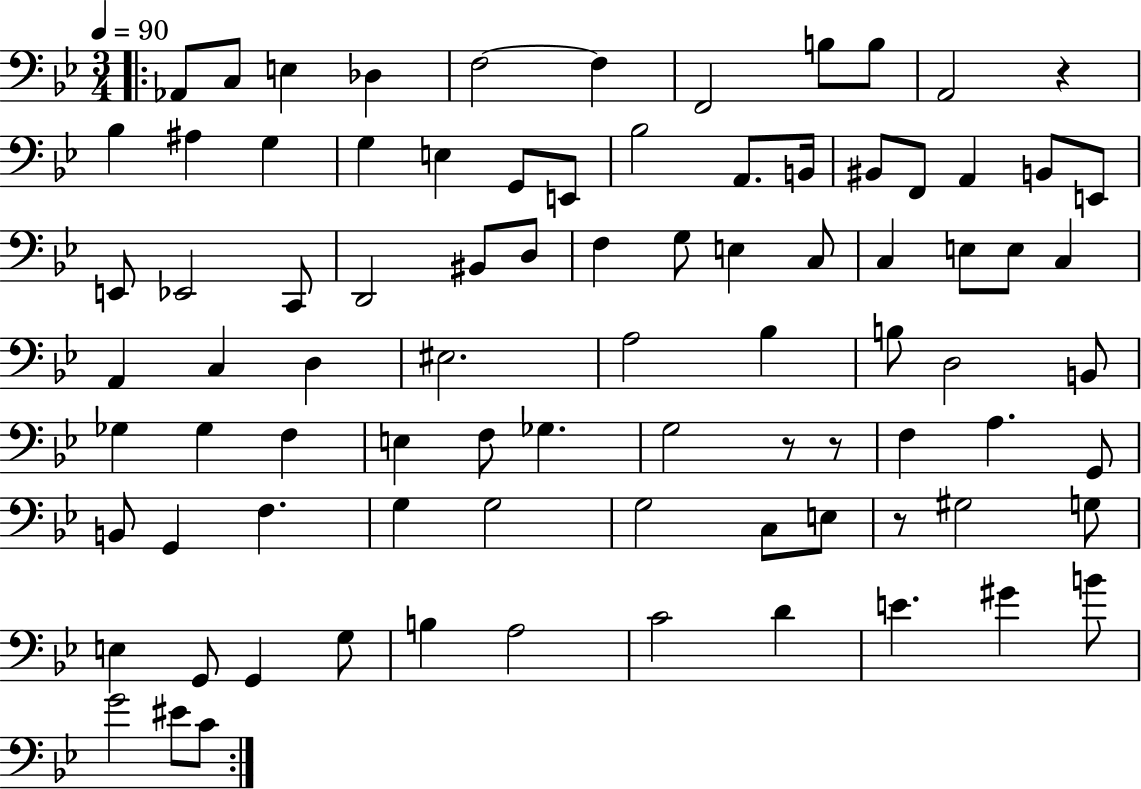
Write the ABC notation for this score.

X:1
T:
M:3/4
L:1/8
Q:1/4=90
K:Bb clef=bass
|: _A,, C, =E,2 _D,2 | F,4- F,2 | F,,4 =B, =B, | A,,4 z2 |
B,2 ^A,2 G,2 | G,2 =E,2 G,, =E,, | B,4 A,,3/2 =B,,/2 | ^B,, F,, A,,2 =B,, =E,, |
=E,, _E,,4 C,, | D,,4 ^B,, D, | F,2 G, =E,2 C, | C,2 =E, =E, C,2 |
A,,2 C,2 D,2 | ^E,6 | A,4 B,2 | =B, D,4 =B,, |
_G,2 _G,2 F,2 | =E,2 F, _G,3 | G,4 z z | F,2 A,3 G,, |
=B,, G,,2 F,3 | G,2 G,4 | G,4 C, =E, | z ^G,4 =G, |
=E,2 G,, G,,2 G, | =B,2 A,4 | C4 D2 | =E3 ^G2 =B |
G4 ^E C :|